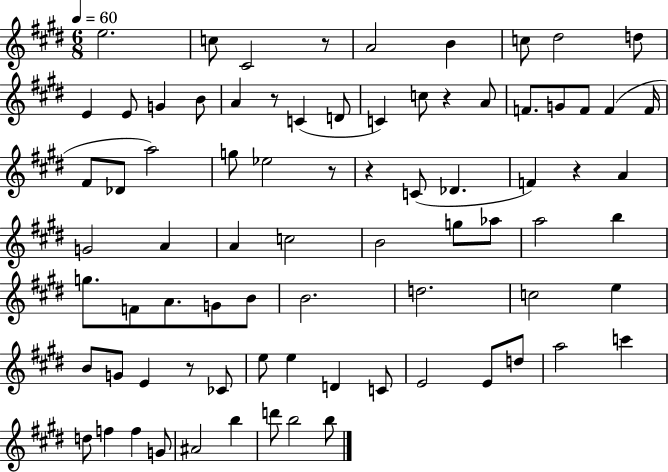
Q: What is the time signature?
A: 6/8